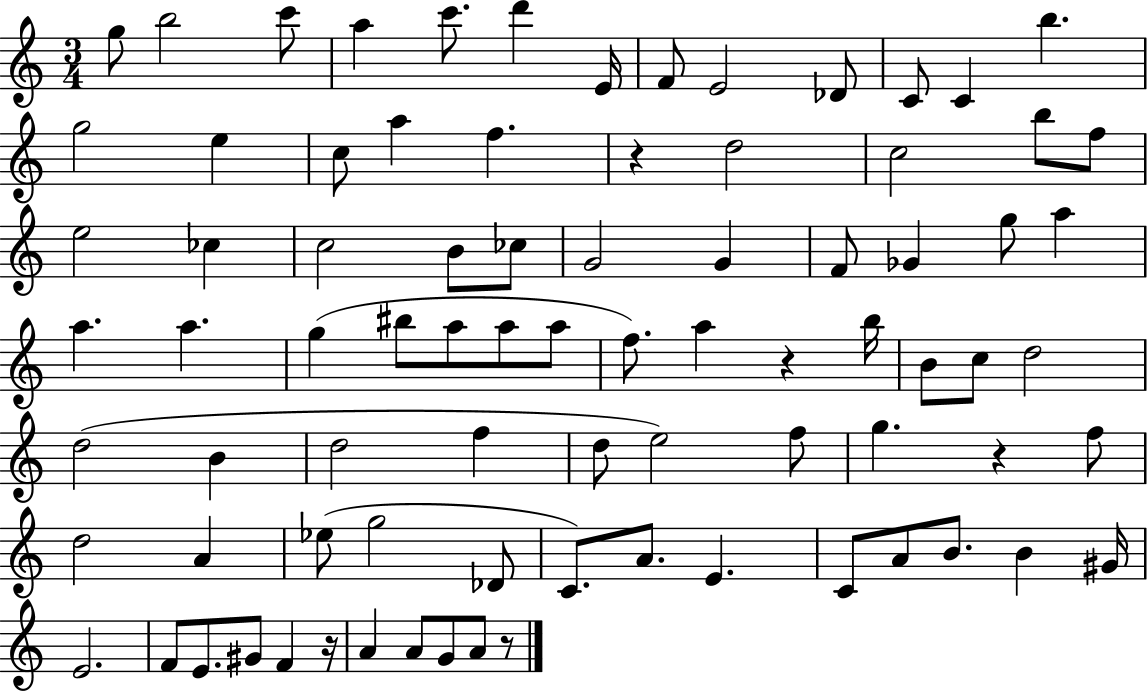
G5/e B5/h C6/e A5/q C6/e. D6/q E4/s F4/e E4/h Db4/e C4/e C4/q B5/q. G5/h E5/q C5/e A5/q F5/q. R/q D5/h C5/h B5/e F5/e E5/h Cb5/q C5/h B4/e Cb5/e G4/h G4/q F4/e Gb4/q G5/e A5/q A5/q. A5/q. G5/q B#5/e A5/e A5/e A5/e F5/e. A5/q R/q B5/s B4/e C5/e D5/h D5/h B4/q D5/h F5/q D5/e E5/h F5/e G5/q. R/q F5/e D5/h A4/q Eb5/e G5/h Db4/e C4/e. A4/e. E4/q. C4/e A4/e B4/e. B4/q G#4/s E4/h. F4/e E4/e. G#4/e F4/q R/s A4/q A4/e G4/e A4/e R/e